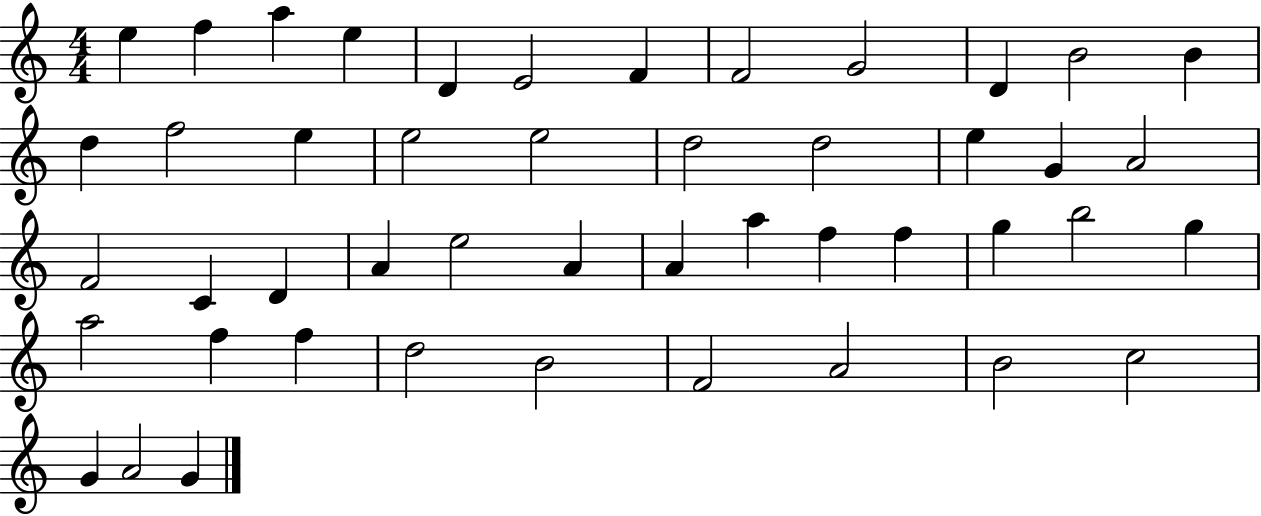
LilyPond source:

{
  \clef treble
  \numericTimeSignature
  \time 4/4
  \key c \major
  e''4 f''4 a''4 e''4 | d'4 e'2 f'4 | f'2 g'2 | d'4 b'2 b'4 | \break d''4 f''2 e''4 | e''2 e''2 | d''2 d''2 | e''4 g'4 a'2 | \break f'2 c'4 d'4 | a'4 e''2 a'4 | a'4 a''4 f''4 f''4 | g''4 b''2 g''4 | \break a''2 f''4 f''4 | d''2 b'2 | f'2 a'2 | b'2 c''2 | \break g'4 a'2 g'4 | \bar "|."
}